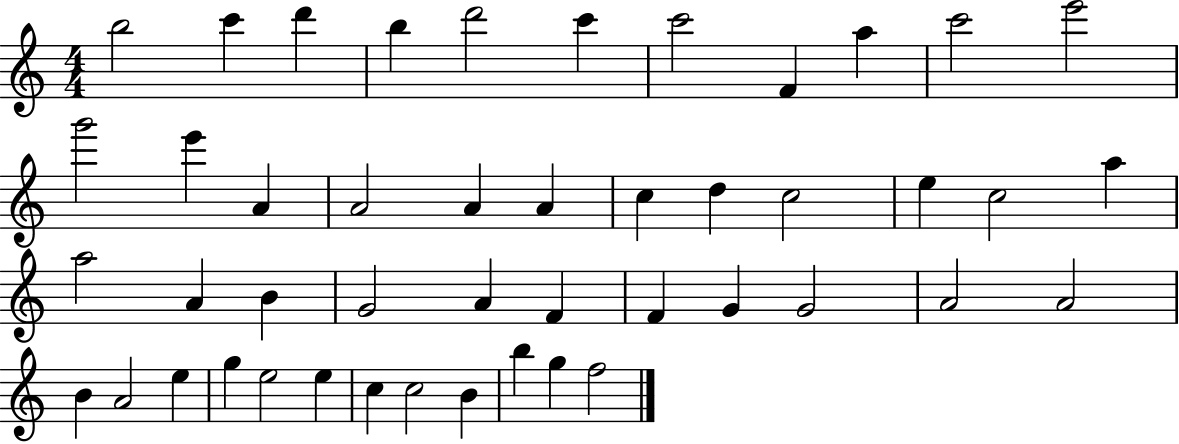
B5/h C6/q D6/q B5/q D6/h C6/q C6/h F4/q A5/q C6/h E6/h G6/h E6/q A4/q A4/h A4/q A4/q C5/q D5/q C5/h E5/q C5/h A5/q A5/h A4/q B4/q G4/h A4/q F4/q F4/q G4/q G4/h A4/h A4/h B4/q A4/h E5/q G5/q E5/h E5/q C5/q C5/h B4/q B5/q G5/q F5/h